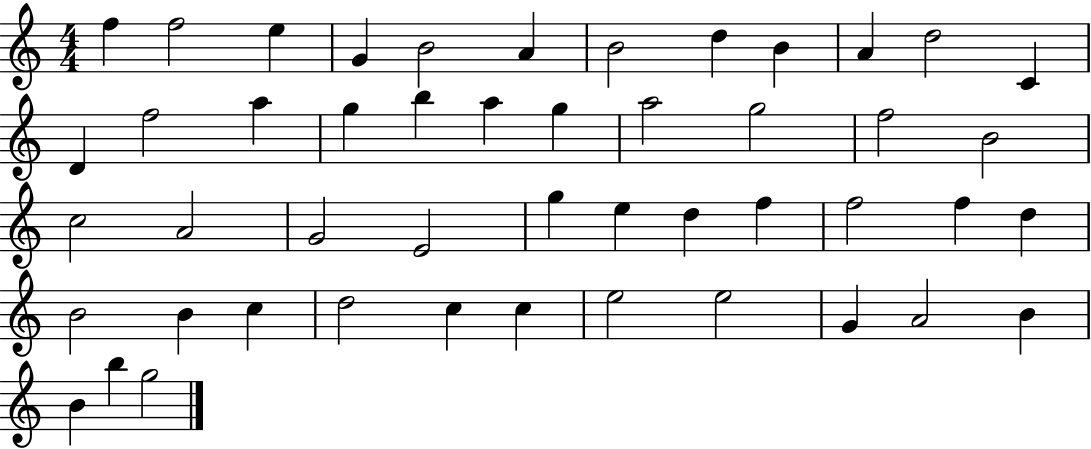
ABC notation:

X:1
T:
M:4/4
L:1/8
K:C
f2 f4 e2 | G2 B4 A2 | B4 d2 B2 | A2 d4 C2 |
D2 f4 a2 | g2 b2 a2 g2 | a4 g4 | f4 B4 |
c4 A4 | G4 E4 | g2 e2 d2 f2 | f4 f2 d2 |
B4 B2 c2 | d4 c2 c2 | e4 e4 | G2 A4 B2 |
B2 b2 g4 |]